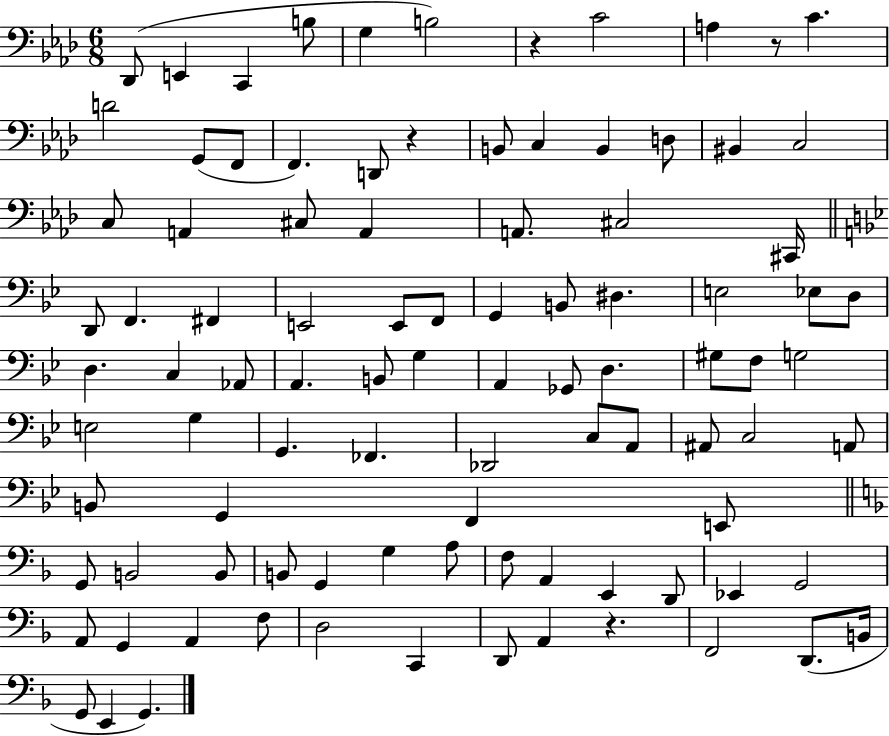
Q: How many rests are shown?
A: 4